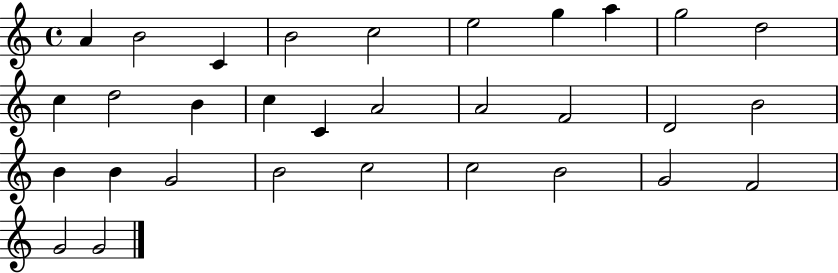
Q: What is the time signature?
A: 4/4